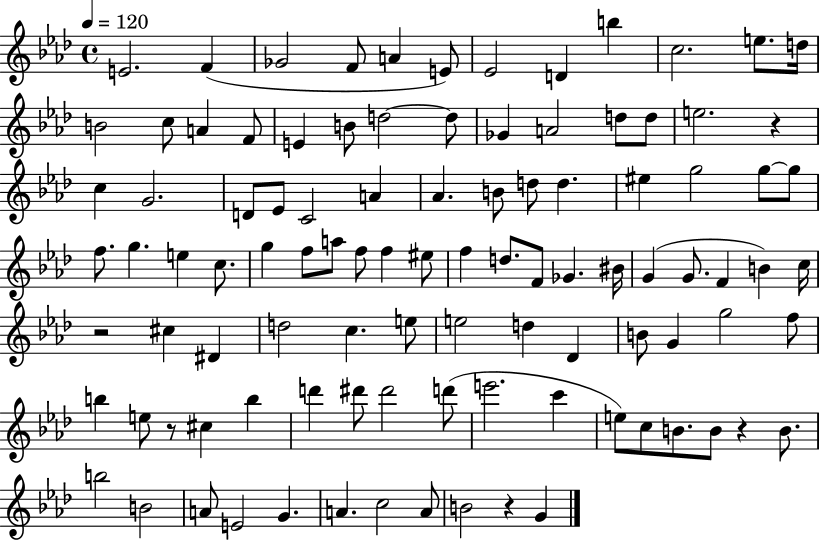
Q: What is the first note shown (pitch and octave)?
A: E4